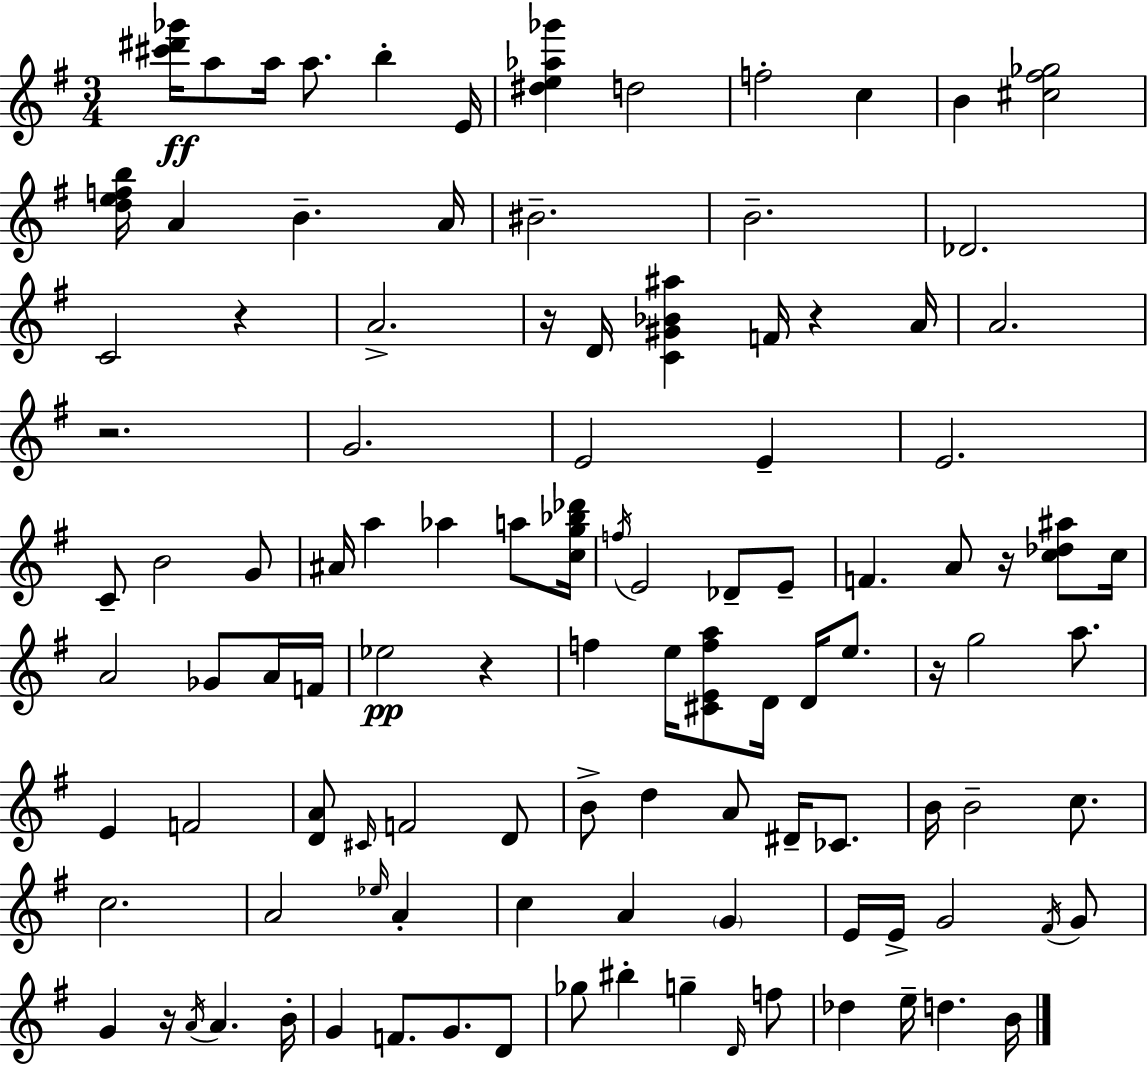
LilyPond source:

{
  \clef treble
  \numericTimeSignature
  \time 3/4
  \key e \minor
  <cis''' dis''' ges'''>16\ff a''8 a''16 a''8. b''4-. e'16 | <dis'' e'' aes'' ges'''>4 d''2 | f''2-. c''4 | b'4 <cis'' fis'' ges''>2 | \break <d'' e'' f'' b''>16 a'4 b'4.-- a'16 | bis'2.-- | b'2.-- | des'2. | \break c'2 r4 | a'2.-> | r16 d'16 <c' gis' bes' ais''>4 f'16 r4 a'16 | a'2. | \break r2. | g'2. | e'2 e'4-- | e'2. | \break c'8-- b'2 g'8 | ais'16 a''4 aes''4 a''8 <c'' g'' bes'' des'''>16 | \acciaccatura { f''16 } e'2 des'8-- e'8-- | f'4. a'8 r16 <c'' des'' ais''>8 c''16 | \break a'2 ges'8 a'16 f'16 | ees''2\pp r4 | f''4 e''16 <cis' e' f'' a''>8 d'16 d'16 e''8. | r16 g''2 a''8. | \break e'4 f'2 | <d' a'>8 \grace { cis'16 } f'2 d'8 | b'8-> d''4 a'8 dis'16-- ces'8. | b'16 b'2-- c''8. | \break c''2. | a'2 \grace { ees''16 } a'4-. | c''4 a'4 \parenthesize g'4 | e'16 e'16-> g'2 \acciaccatura { fis'16 } g'8 | \break g'4 r16 \acciaccatura { a'16 } a'4. b'16-. | g'4 f'8. g'8. d'8 | ges''8 bis''4-. g''4-- \grace { d'16 } f''8 | des''4 e''16-- d''4. b'16 | \break \bar "|."
}